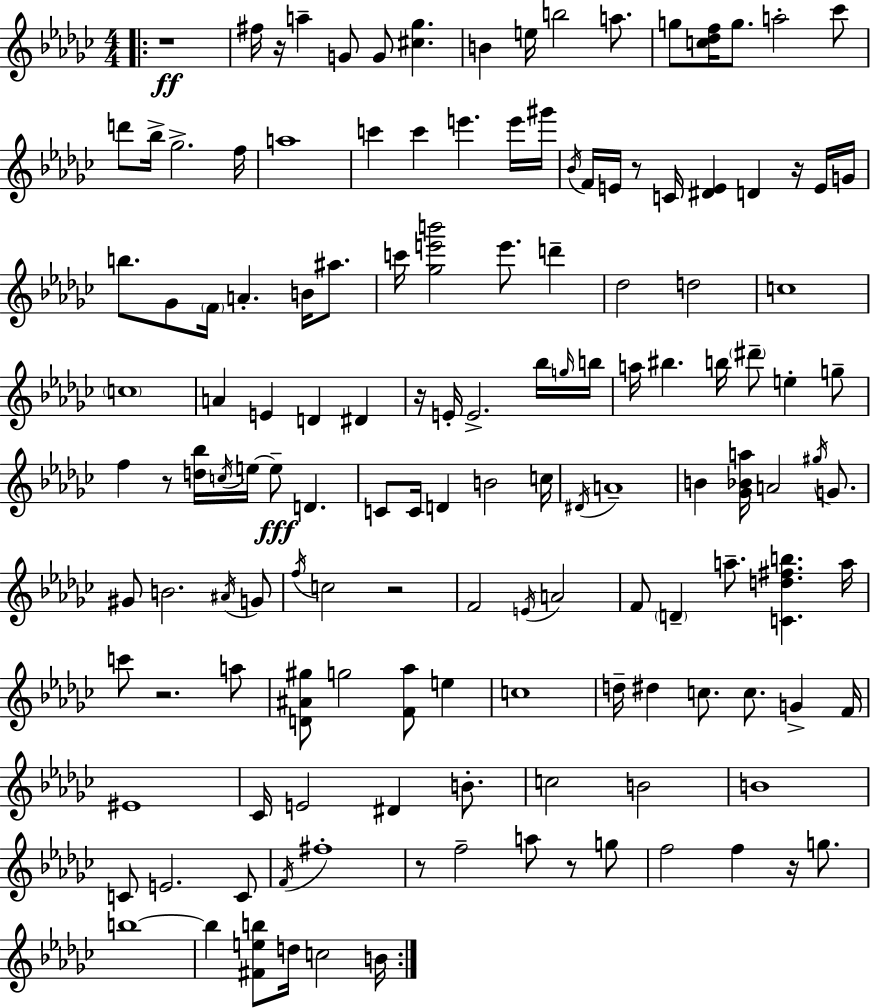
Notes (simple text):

R/w F#5/s R/s A5/q G4/e G4/e [C#5,Gb5]/q. B4/q E5/s B5/h A5/e. G5/e [C5,Db5,F5]/s G5/e. A5/h Cb6/e D6/e Bb5/s Gb5/h. F5/s A5/w C6/q C6/q E6/q. E6/s G#6/s {Bb4/s} F4/s E4/s R/e C4/s [D#4,E4]/q D4/q R/s E4/s G4/s B5/e. Gb4/e F4/s A4/q. B4/s A#5/e. C6/s [Gb5,E6,B6]/h E6/e. D6/q Db5/h D5/h C5/w C5/w A4/q E4/q D4/q D#4/q R/s E4/s E4/h. Bb5/s {G5/s} B5/s A5/s B#5/q. B5/s D#6/e E5/q G5/e F5/q R/e [D5,Bb5]/s {C5/s} E5/s E5/e D4/q. C4/e C4/s D4/q B4/h C5/s {D#4/s} A4/w B4/q [Gb4,Bb4,A5]/s A4/h {G#5/s} G4/e. G#4/e B4/h. {A#4/s} G4/e {F5/s} C5/h R/h F4/h {E4/s} A4/h F4/e D4/q A5/e. [C4,D5,F#5,B5]/q. A5/s C6/e R/h. A5/e [D4,A#4,G#5]/e G5/h [F4,Ab5]/e E5/q C5/w D5/s D#5/q C5/e. C5/e. G4/q F4/s E#4/w Cb4/s E4/h D#4/q B4/e. C5/h B4/h B4/w C4/e E4/h. C4/e {F4/s} F#5/w R/e F5/h A5/e R/e G5/e F5/h F5/q R/s G5/e. B5/w B5/q [F#4,E5,B5]/e D5/s C5/h B4/s